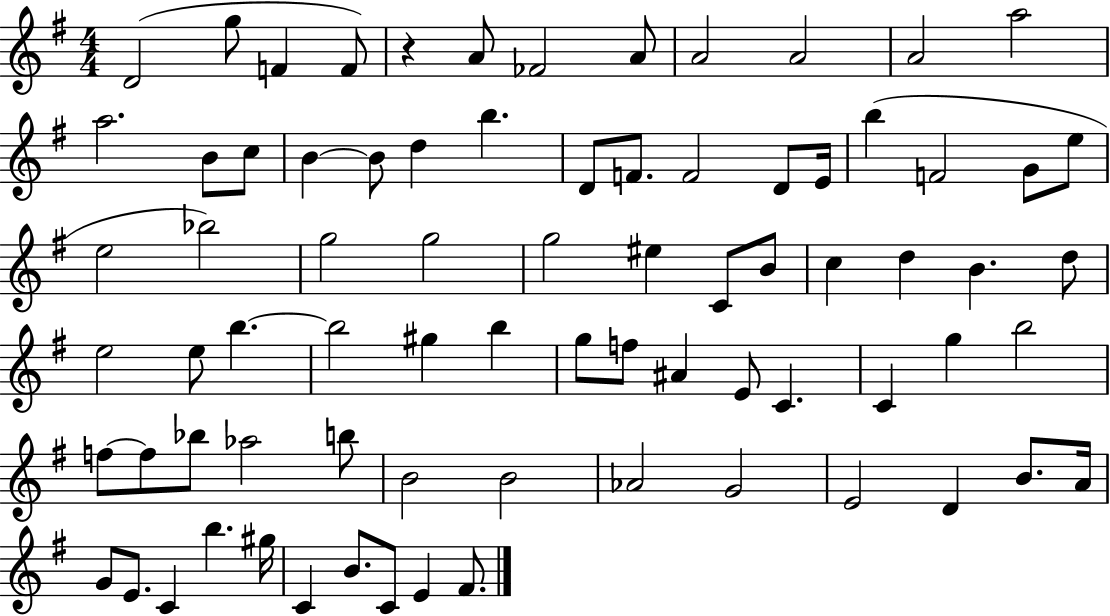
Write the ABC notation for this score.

X:1
T:
M:4/4
L:1/8
K:G
(D4 g =F2 =F) | z2 A _F4 A | A4 A4 | A4 a4 |
a6 B c | B2- B d2 b3 | D =F3/2 =F4 D E/2 | (b2 =F4 G e |
e4 _b4) | g4 g4 | g4 ^e2 C B | c2 d2 B3 d |
e4 e b3- | b4 ^g2 b2 | g =f ^A2 E C3 | C2 g2 b4 |
=f- =f _b _a4 =b | B4 B4 | _A4 G4 | E4 D2 B3/2 A/2 |
G E3/2 C2 b3 ^g/2 | C2 B3/2 C E2 F3/2 |]